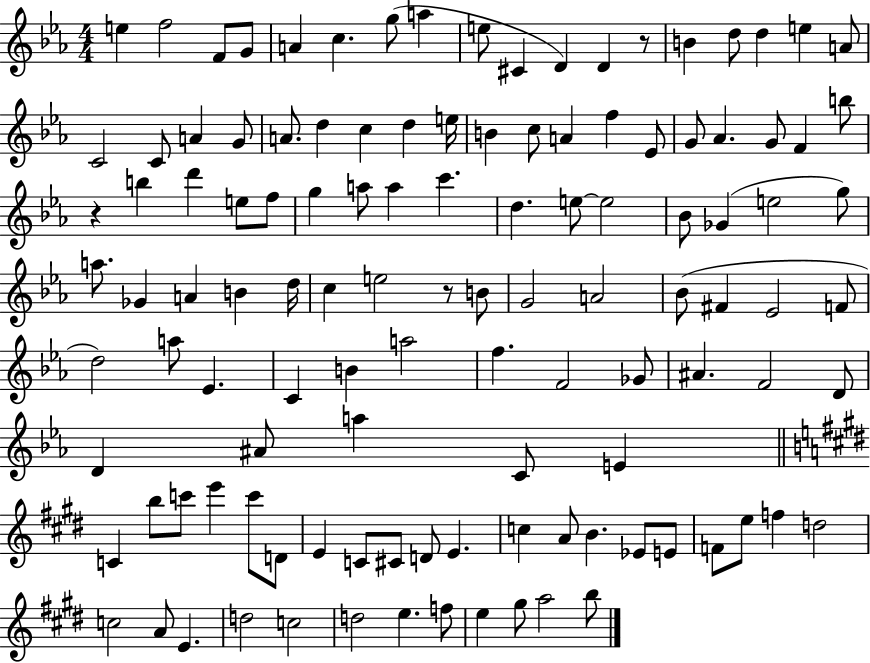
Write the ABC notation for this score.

X:1
T:
M:4/4
L:1/8
K:Eb
=e2 f4 F G | =A2 c3 (g =a2 | =e ^C2 D2) D2 z | =B2 d d2 =e2 =A |
C4 C =A2 G | =A3/2 d2 c2 d2 =e/2 | =B2 c =A2 f2 E | G A3 G F2 =b |
z2 =b2 d'2 =e f | g2 =a =a2 c'3 | d3 =e- =e4 | B (_G2 =e4 =g) |
=a3/2 _G2 =A2 =B2 d/2 | c2 =e4 z =B | G4 =A4 | (B ^F2 E4 =F |
d4) =a E3 | C2 =B2 =a4 | f3 F4 _G | ^A3 F4 D |
D2 ^A =a2 C =E2 ||
K:E
=C2 b =c' e'2 =c' =D | E2 =C ^C =D E3 | =c2 A B3 _E =E | =F e =f2 =d4 |
=c4 A E3 | =d4 =c4 | =d4 e3 =f | e2 g a4 b |]